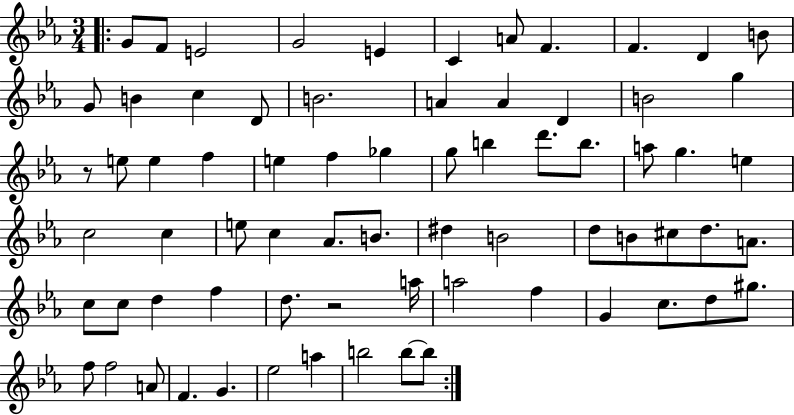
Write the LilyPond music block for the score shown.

{
  \clef treble
  \numericTimeSignature
  \time 3/4
  \key ees \major
  \repeat volta 2 { \bar ".|:" g'8 f'8 e'2 | g'2 e'4 | c'4 a'8 f'4. | f'4. d'4 b'8 | \break g'8 b'4 c''4 d'8 | b'2. | a'4 a'4 d'4 | b'2 g''4 | \break r8 e''8 e''4 f''4 | e''4 f''4 ges''4 | g''8 b''4 d'''8. b''8. | a''8 g''4. e''4 | \break c''2 c''4 | e''8 c''4 aes'8. b'8. | dis''4 b'2 | d''8 b'8 cis''8 d''8. a'8. | \break c''8 c''8 d''4 f''4 | d''8. r2 a''16 | a''2 f''4 | g'4 c''8. d''8 gis''8. | \break f''8 f''2 a'8 | f'4. g'4. | ees''2 a''4 | b''2 b''8~ b''8 | \break }
}